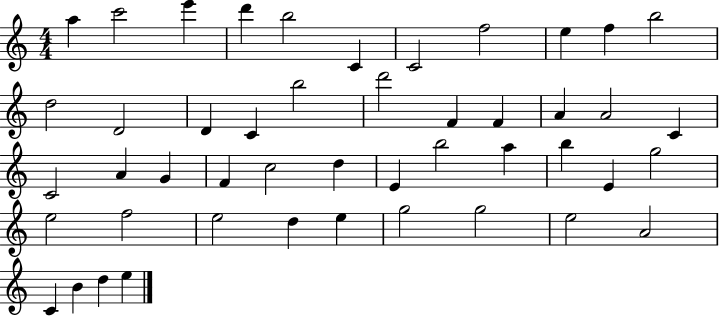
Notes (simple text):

A5/q C6/h E6/q D6/q B5/h C4/q C4/h F5/h E5/q F5/q B5/h D5/h D4/h D4/q C4/q B5/h D6/h F4/q F4/q A4/q A4/h C4/q C4/h A4/q G4/q F4/q C5/h D5/q E4/q B5/h A5/q B5/q E4/q G5/h E5/h F5/h E5/h D5/q E5/q G5/h G5/h E5/h A4/h C4/q B4/q D5/q E5/q